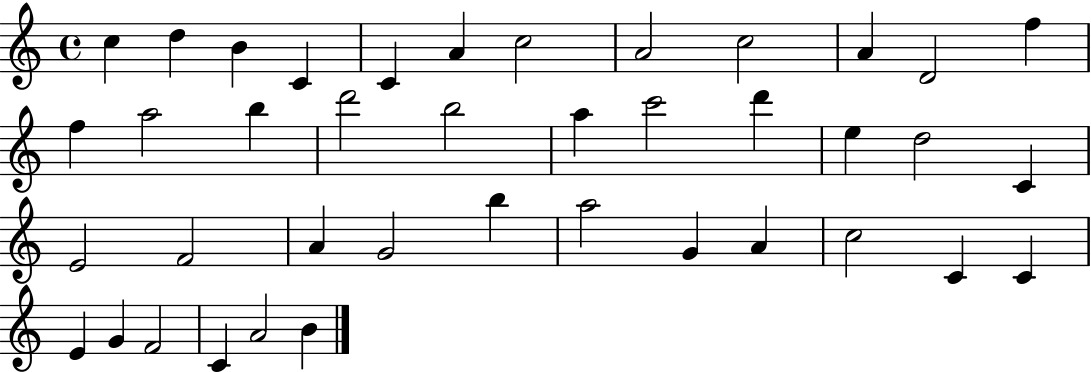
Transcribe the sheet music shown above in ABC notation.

X:1
T:
M:C
L:1/8
K:C
c2 d2 B2 C2 | C2 A2 c4 | A4 c4 | A2 D4 f2 |
f2 a4 b2 | d'4 b4 | a2 c'4 d'2 | e2 d4 C2 |
E4 F4 | A2 G4 b2 | a4 G2 A2 | c4 C2 C2 |
E2 G2 F4 | C2 A4 B2 |]